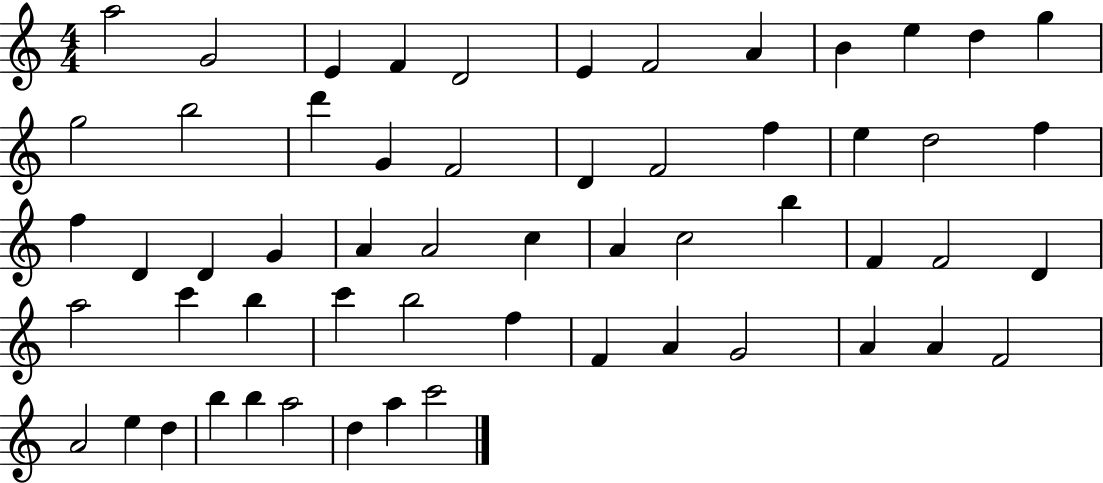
A5/h G4/h E4/q F4/q D4/h E4/q F4/h A4/q B4/q E5/q D5/q G5/q G5/h B5/h D6/q G4/q F4/h D4/q F4/h F5/q E5/q D5/h F5/q F5/q D4/q D4/q G4/q A4/q A4/h C5/q A4/q C5/h B5/q F4/q F4/h D4/q A5/h C6/q B5/q C6/q B5/h F5/q F4/q A4/q G4/h A4/q A4/q F4/h A4/h E5/q D5/q B5/q B5/q A5/h D5/q A5/q C6/h